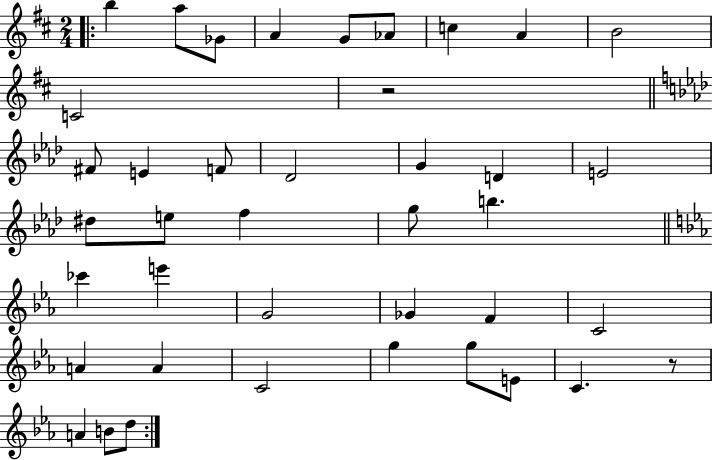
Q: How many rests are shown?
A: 2